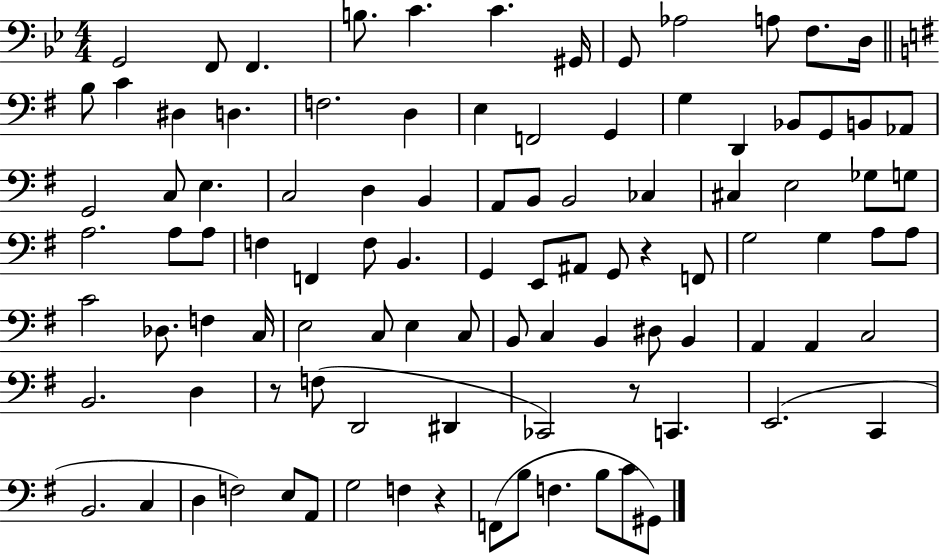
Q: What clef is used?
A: bass